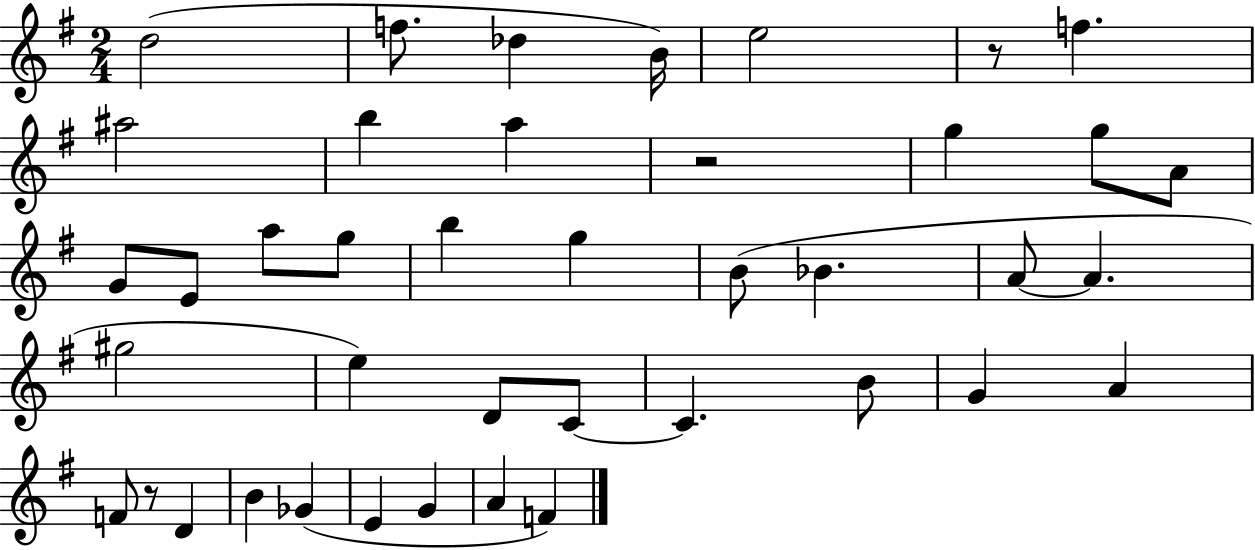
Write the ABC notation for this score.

X:1
T:
M:2/4
L:1/8
K:G
(d4 | =f3/2 _d2 B/2) | e4 | z =f3 |
^a4 | b2 a2 | z4 | g2 g A |
G E a g | b2 g2 | (B _B3 | A- A3 |
^g4 | e2) D C- | C3 B | G2 A2 |
=F z D2 | B2 (_G2 | E2 G2 | A2 =F2) |]